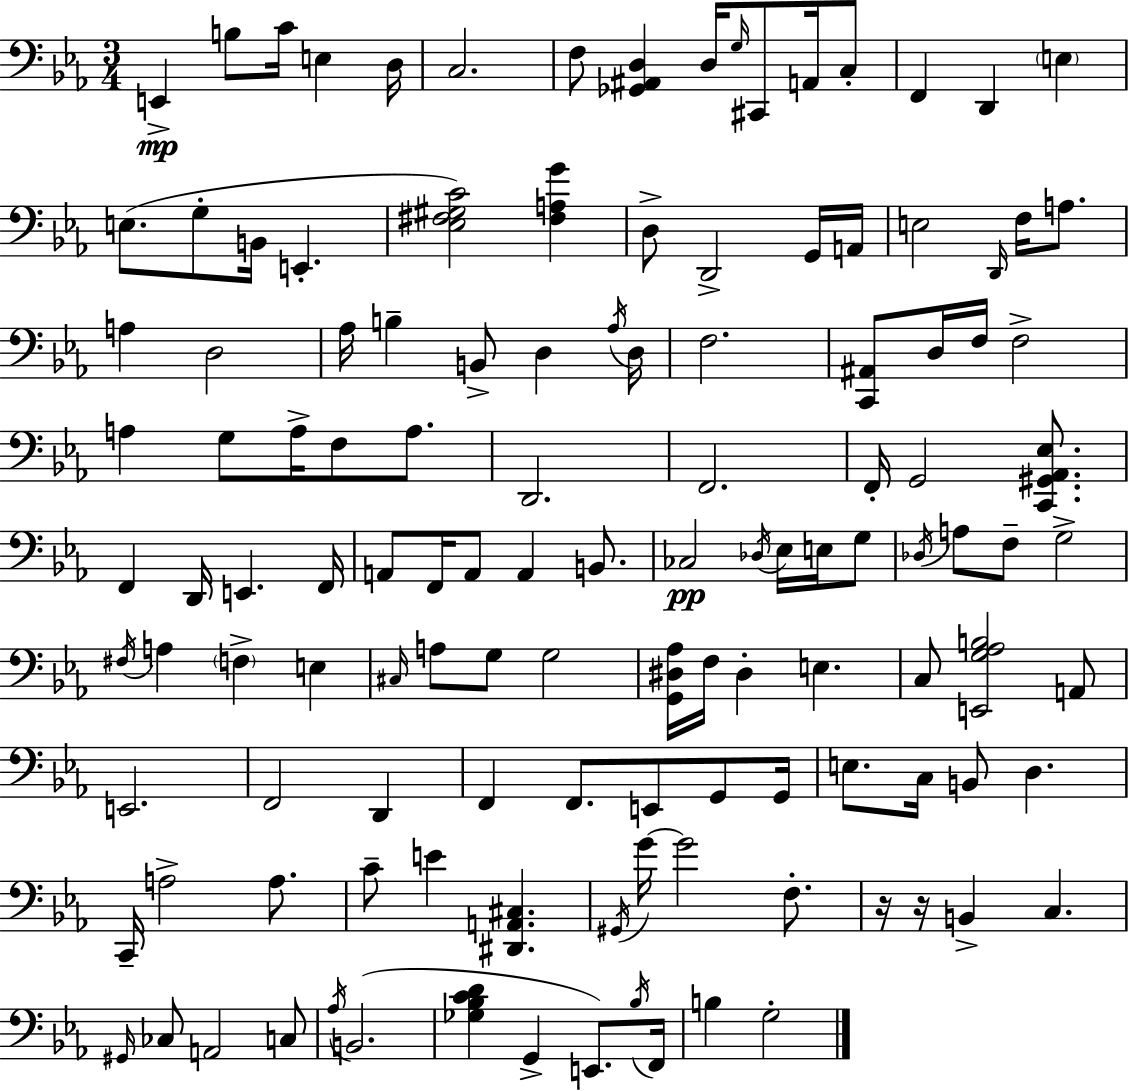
E2/q B3/e C4/s E3/q D3/s C3/h. F3/e [Gb2,A#2,D3]/q D3/s {G3/s} C#2/e A2/s C3/e F2/q D2/q E3/q E3/e. G3/e B2/s E2/q. [Eb3,F#3,G#3,C4]/h [F#3,A3,G4]/q D3/e D2/h G2/s A2/s E3/h {D2/s} F3/s A3/e. A3/q D3/h Ab3/s B3/q B2/e D3/q {Ab3/s} D3/s F3/h. [C2,A#2]/e D3/s F3/s F3/h A3/q G3/e A3/s F3/e A3/e. D2/h. F2/h. F2/s G2/h [C2,G#2,Ab2,Eb3]/e. F2/q D2/s E2/q. F2/s A2/e F2/s A2/e A2/q B2/e. Cb3/h {Db3/s} Eb3/s E3/s G3/e {Db3/s} A3/e F3/e G3/h {F#3/s} A3/q F3/q E3/q {C#3/s} A3/e G3/e G3/h [G2,D#3,Ab3]/s F3/s D#3/q E3/q. C3/e [E2,G3,Ab3,B3]/h A2/e E2/h. F2/h D2/q F2/q F2/e. E2/e G2/e G2/s E3/e. C3/s B2/e D3/q. C2/s A3/h A3/e. C4/e E4/q [D#2,A2,C#3]/q. {G#2/s} G4/s G4/h F3/e. R/s R/s B2/q C3/q. {G#2/s} Cb3/e A2/h C3/e {Ab3/s} B2/h. [Gb3,Bb3,C4,D4]/q G2/q E2/e. {Bb3/s} F2/s B3/q G3/h